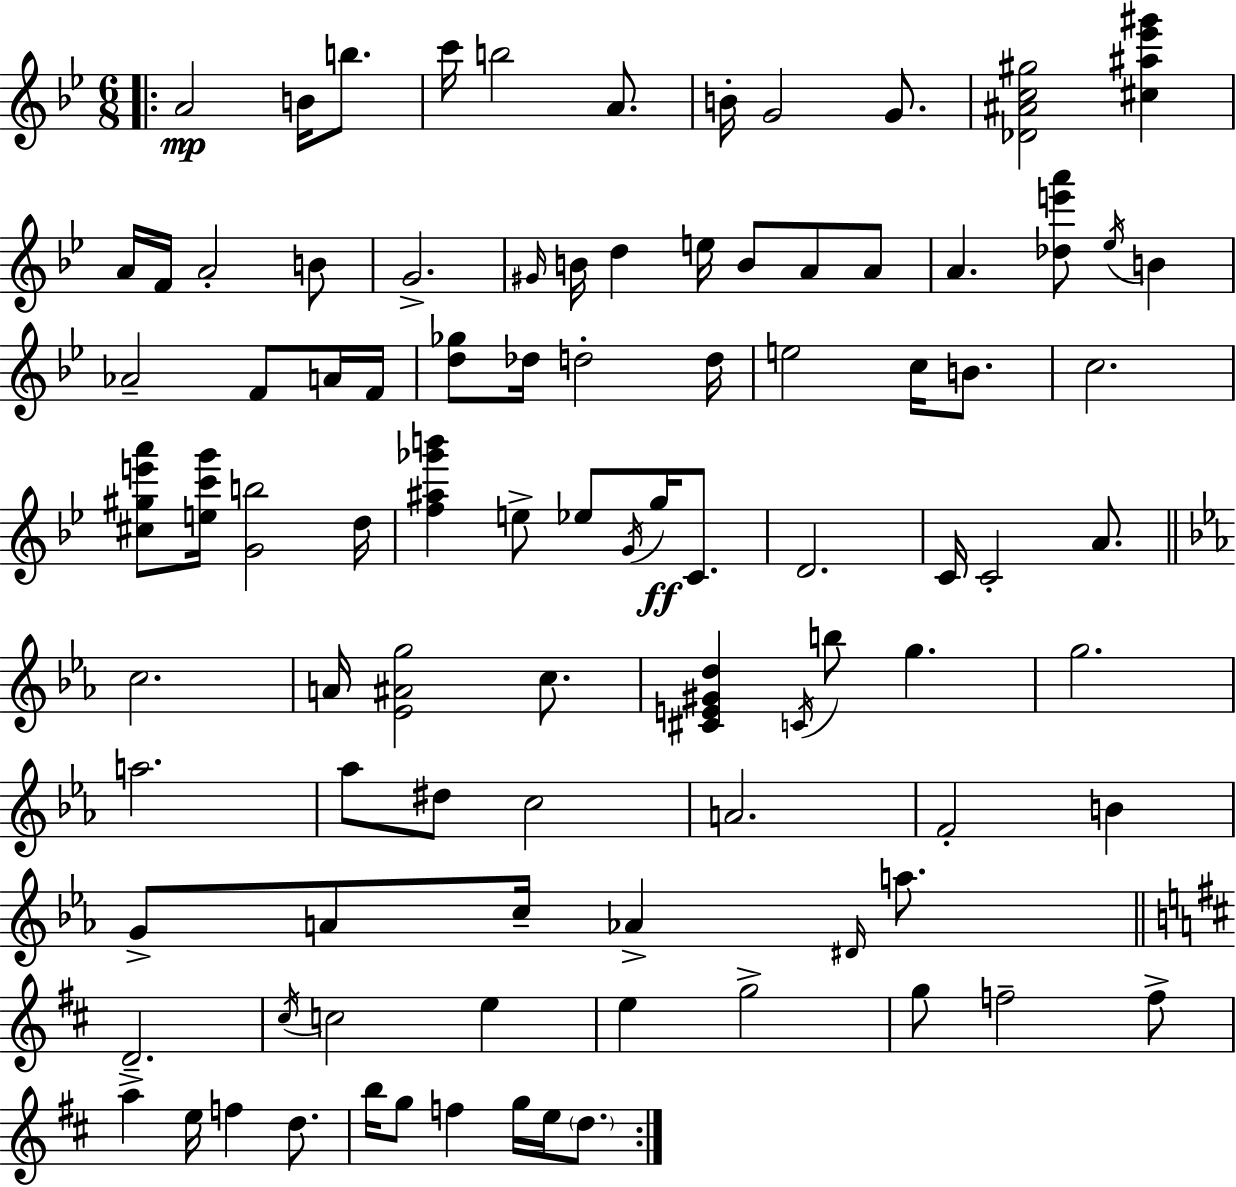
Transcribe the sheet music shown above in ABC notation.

X:1
T:
M:6/8
L:1/8
K:Bb
|: !mp!A4 =B/2 =b3/2 | c'/2 =b4 A3/2 | .=B/2 G4 G3/2 | [_D^Ac^g]4 [^c^ae'^g']2 |
A/2 F/2 .A4 =B | !accent!G6 | {^G/2} =B/2 d2 =e/2 =B A A | A3 [_d=e'a'] {/_e/2} =B2 |
!tenuto!_A4 F =A/2 F/2 | [d_g] _d/2 .=d4 =d/2 | =e4 c/2 =B3/2 | c6 |
[^c^g=e'a'] [=e=c'=g']/2 [=G=b]4 d/2 | [f^a_g'=b']2 !accent!=e _e {/=G/2} !ff!=g/2 C3/2 | D6 | C/2 .C4 A3/2 ||
K:Cm
c6 | =A/2 [E^Ag]4 c3/2 | [^C=E^Gd]2 {/=C/2} =b =g3 | g6 |
=a6 | a ^d c4 | =A6 | .F4 =B2 |
!accent!G =A !tenuto!c/2 !accent!_A2 {^D/2} =a3/2 ||
K:D
!tenuto!D6 | {/c/2} =c4 e2 | e2 !accent!g4 | g !tenuto!=f4 !accent!=f |
!accent!a2 e/2 =f2 d3/2 | b/2 g =f2 g/2 e/2 d3/2 :|